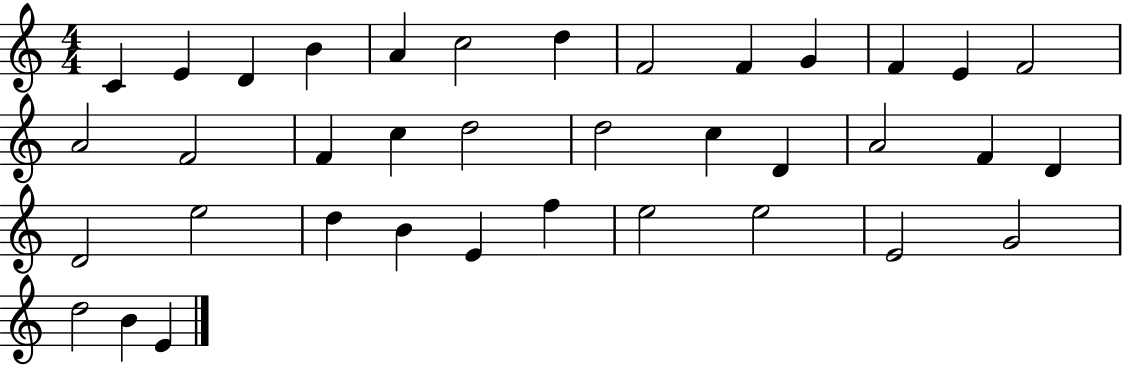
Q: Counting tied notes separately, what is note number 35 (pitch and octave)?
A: D5